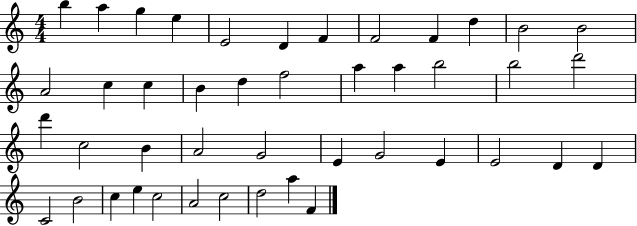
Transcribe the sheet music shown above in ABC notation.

X:1
T:
M:4/4
L:1/8
K:C
b2 a2 g2 e2 | E4 D2 F2 | F4 F2 d2 | B4 B4 |
A4 c2 c2 | B2 d2 f4 | a2 a2 b4 | b4 d'4 |
d'2 c4 B2 | A4 G4 | E2 G4 E2 | E4 D2 D2 |
C4 B4 | c2 e2 c4 | A4 c4 | d4 a2 F2 |]